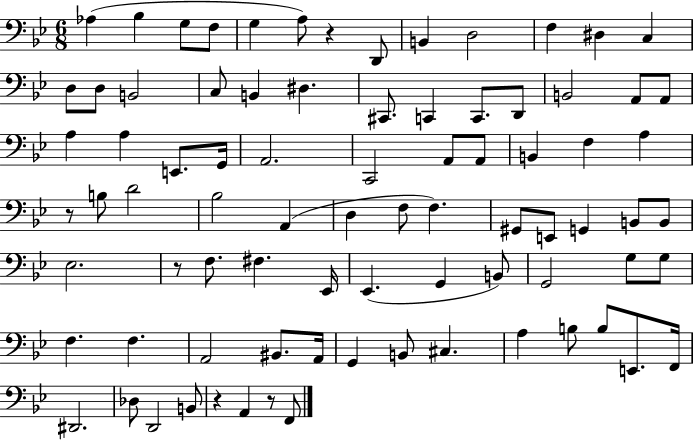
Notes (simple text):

Ab3/q Bb3/q G3/e F3/e G3/q A3/e R/q D2/e B2/q D3/h F3/q D#3/q C3/q D3/e D3/e B2/h C3/e B2/q D#3/q. C#2/e. C2/q C2/e. D2/e B2/h A2/e A2/e A3/q A3/q E2/e. G2/s A2/h. C2/h A2/e A2/e B2/q F3/q A3/q R/e B3/e D4/h Bb3/h A2/q D3/q F3/e F3/q. G#2/e E2/e G2/q B2/e B2/e Eb3/h. R/e F3/e. F#3/q. Eb2/s Eb2/q. G2/q B2/e G2/h G3/e G3/e F3/q. F3/q. A2/h B#2/e. A2/s G2/q B2/e C#3/q. A3/q B3/e B3/e E2/e. F2/s D#2/h. Db3/e D2/h B2/e R/q A2/q R/e F2/e